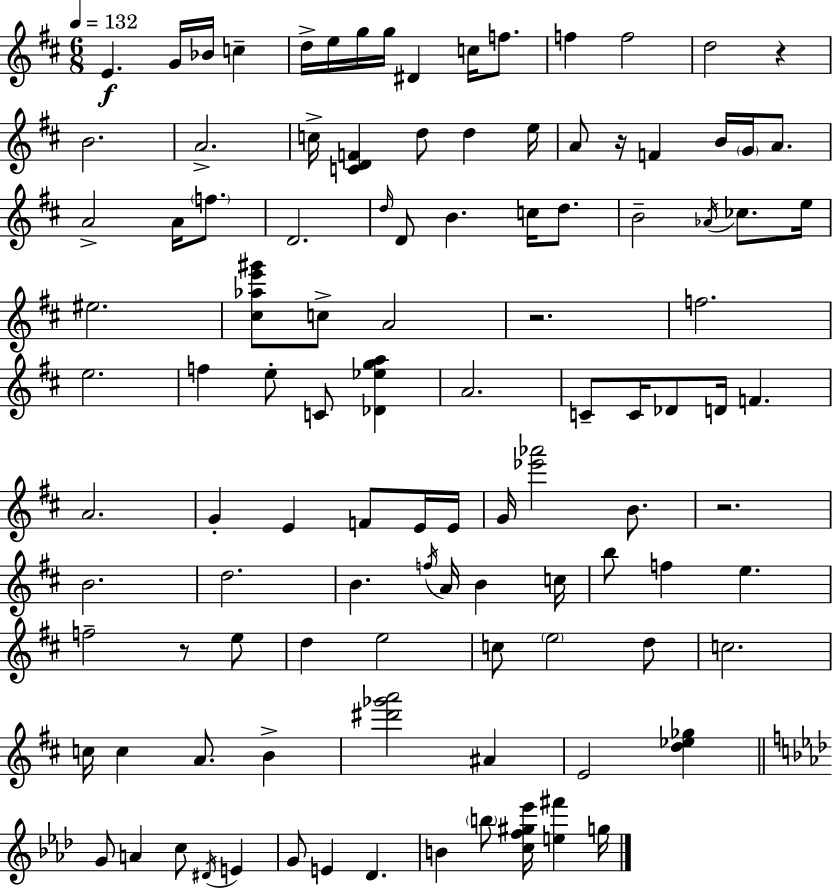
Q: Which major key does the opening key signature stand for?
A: D major